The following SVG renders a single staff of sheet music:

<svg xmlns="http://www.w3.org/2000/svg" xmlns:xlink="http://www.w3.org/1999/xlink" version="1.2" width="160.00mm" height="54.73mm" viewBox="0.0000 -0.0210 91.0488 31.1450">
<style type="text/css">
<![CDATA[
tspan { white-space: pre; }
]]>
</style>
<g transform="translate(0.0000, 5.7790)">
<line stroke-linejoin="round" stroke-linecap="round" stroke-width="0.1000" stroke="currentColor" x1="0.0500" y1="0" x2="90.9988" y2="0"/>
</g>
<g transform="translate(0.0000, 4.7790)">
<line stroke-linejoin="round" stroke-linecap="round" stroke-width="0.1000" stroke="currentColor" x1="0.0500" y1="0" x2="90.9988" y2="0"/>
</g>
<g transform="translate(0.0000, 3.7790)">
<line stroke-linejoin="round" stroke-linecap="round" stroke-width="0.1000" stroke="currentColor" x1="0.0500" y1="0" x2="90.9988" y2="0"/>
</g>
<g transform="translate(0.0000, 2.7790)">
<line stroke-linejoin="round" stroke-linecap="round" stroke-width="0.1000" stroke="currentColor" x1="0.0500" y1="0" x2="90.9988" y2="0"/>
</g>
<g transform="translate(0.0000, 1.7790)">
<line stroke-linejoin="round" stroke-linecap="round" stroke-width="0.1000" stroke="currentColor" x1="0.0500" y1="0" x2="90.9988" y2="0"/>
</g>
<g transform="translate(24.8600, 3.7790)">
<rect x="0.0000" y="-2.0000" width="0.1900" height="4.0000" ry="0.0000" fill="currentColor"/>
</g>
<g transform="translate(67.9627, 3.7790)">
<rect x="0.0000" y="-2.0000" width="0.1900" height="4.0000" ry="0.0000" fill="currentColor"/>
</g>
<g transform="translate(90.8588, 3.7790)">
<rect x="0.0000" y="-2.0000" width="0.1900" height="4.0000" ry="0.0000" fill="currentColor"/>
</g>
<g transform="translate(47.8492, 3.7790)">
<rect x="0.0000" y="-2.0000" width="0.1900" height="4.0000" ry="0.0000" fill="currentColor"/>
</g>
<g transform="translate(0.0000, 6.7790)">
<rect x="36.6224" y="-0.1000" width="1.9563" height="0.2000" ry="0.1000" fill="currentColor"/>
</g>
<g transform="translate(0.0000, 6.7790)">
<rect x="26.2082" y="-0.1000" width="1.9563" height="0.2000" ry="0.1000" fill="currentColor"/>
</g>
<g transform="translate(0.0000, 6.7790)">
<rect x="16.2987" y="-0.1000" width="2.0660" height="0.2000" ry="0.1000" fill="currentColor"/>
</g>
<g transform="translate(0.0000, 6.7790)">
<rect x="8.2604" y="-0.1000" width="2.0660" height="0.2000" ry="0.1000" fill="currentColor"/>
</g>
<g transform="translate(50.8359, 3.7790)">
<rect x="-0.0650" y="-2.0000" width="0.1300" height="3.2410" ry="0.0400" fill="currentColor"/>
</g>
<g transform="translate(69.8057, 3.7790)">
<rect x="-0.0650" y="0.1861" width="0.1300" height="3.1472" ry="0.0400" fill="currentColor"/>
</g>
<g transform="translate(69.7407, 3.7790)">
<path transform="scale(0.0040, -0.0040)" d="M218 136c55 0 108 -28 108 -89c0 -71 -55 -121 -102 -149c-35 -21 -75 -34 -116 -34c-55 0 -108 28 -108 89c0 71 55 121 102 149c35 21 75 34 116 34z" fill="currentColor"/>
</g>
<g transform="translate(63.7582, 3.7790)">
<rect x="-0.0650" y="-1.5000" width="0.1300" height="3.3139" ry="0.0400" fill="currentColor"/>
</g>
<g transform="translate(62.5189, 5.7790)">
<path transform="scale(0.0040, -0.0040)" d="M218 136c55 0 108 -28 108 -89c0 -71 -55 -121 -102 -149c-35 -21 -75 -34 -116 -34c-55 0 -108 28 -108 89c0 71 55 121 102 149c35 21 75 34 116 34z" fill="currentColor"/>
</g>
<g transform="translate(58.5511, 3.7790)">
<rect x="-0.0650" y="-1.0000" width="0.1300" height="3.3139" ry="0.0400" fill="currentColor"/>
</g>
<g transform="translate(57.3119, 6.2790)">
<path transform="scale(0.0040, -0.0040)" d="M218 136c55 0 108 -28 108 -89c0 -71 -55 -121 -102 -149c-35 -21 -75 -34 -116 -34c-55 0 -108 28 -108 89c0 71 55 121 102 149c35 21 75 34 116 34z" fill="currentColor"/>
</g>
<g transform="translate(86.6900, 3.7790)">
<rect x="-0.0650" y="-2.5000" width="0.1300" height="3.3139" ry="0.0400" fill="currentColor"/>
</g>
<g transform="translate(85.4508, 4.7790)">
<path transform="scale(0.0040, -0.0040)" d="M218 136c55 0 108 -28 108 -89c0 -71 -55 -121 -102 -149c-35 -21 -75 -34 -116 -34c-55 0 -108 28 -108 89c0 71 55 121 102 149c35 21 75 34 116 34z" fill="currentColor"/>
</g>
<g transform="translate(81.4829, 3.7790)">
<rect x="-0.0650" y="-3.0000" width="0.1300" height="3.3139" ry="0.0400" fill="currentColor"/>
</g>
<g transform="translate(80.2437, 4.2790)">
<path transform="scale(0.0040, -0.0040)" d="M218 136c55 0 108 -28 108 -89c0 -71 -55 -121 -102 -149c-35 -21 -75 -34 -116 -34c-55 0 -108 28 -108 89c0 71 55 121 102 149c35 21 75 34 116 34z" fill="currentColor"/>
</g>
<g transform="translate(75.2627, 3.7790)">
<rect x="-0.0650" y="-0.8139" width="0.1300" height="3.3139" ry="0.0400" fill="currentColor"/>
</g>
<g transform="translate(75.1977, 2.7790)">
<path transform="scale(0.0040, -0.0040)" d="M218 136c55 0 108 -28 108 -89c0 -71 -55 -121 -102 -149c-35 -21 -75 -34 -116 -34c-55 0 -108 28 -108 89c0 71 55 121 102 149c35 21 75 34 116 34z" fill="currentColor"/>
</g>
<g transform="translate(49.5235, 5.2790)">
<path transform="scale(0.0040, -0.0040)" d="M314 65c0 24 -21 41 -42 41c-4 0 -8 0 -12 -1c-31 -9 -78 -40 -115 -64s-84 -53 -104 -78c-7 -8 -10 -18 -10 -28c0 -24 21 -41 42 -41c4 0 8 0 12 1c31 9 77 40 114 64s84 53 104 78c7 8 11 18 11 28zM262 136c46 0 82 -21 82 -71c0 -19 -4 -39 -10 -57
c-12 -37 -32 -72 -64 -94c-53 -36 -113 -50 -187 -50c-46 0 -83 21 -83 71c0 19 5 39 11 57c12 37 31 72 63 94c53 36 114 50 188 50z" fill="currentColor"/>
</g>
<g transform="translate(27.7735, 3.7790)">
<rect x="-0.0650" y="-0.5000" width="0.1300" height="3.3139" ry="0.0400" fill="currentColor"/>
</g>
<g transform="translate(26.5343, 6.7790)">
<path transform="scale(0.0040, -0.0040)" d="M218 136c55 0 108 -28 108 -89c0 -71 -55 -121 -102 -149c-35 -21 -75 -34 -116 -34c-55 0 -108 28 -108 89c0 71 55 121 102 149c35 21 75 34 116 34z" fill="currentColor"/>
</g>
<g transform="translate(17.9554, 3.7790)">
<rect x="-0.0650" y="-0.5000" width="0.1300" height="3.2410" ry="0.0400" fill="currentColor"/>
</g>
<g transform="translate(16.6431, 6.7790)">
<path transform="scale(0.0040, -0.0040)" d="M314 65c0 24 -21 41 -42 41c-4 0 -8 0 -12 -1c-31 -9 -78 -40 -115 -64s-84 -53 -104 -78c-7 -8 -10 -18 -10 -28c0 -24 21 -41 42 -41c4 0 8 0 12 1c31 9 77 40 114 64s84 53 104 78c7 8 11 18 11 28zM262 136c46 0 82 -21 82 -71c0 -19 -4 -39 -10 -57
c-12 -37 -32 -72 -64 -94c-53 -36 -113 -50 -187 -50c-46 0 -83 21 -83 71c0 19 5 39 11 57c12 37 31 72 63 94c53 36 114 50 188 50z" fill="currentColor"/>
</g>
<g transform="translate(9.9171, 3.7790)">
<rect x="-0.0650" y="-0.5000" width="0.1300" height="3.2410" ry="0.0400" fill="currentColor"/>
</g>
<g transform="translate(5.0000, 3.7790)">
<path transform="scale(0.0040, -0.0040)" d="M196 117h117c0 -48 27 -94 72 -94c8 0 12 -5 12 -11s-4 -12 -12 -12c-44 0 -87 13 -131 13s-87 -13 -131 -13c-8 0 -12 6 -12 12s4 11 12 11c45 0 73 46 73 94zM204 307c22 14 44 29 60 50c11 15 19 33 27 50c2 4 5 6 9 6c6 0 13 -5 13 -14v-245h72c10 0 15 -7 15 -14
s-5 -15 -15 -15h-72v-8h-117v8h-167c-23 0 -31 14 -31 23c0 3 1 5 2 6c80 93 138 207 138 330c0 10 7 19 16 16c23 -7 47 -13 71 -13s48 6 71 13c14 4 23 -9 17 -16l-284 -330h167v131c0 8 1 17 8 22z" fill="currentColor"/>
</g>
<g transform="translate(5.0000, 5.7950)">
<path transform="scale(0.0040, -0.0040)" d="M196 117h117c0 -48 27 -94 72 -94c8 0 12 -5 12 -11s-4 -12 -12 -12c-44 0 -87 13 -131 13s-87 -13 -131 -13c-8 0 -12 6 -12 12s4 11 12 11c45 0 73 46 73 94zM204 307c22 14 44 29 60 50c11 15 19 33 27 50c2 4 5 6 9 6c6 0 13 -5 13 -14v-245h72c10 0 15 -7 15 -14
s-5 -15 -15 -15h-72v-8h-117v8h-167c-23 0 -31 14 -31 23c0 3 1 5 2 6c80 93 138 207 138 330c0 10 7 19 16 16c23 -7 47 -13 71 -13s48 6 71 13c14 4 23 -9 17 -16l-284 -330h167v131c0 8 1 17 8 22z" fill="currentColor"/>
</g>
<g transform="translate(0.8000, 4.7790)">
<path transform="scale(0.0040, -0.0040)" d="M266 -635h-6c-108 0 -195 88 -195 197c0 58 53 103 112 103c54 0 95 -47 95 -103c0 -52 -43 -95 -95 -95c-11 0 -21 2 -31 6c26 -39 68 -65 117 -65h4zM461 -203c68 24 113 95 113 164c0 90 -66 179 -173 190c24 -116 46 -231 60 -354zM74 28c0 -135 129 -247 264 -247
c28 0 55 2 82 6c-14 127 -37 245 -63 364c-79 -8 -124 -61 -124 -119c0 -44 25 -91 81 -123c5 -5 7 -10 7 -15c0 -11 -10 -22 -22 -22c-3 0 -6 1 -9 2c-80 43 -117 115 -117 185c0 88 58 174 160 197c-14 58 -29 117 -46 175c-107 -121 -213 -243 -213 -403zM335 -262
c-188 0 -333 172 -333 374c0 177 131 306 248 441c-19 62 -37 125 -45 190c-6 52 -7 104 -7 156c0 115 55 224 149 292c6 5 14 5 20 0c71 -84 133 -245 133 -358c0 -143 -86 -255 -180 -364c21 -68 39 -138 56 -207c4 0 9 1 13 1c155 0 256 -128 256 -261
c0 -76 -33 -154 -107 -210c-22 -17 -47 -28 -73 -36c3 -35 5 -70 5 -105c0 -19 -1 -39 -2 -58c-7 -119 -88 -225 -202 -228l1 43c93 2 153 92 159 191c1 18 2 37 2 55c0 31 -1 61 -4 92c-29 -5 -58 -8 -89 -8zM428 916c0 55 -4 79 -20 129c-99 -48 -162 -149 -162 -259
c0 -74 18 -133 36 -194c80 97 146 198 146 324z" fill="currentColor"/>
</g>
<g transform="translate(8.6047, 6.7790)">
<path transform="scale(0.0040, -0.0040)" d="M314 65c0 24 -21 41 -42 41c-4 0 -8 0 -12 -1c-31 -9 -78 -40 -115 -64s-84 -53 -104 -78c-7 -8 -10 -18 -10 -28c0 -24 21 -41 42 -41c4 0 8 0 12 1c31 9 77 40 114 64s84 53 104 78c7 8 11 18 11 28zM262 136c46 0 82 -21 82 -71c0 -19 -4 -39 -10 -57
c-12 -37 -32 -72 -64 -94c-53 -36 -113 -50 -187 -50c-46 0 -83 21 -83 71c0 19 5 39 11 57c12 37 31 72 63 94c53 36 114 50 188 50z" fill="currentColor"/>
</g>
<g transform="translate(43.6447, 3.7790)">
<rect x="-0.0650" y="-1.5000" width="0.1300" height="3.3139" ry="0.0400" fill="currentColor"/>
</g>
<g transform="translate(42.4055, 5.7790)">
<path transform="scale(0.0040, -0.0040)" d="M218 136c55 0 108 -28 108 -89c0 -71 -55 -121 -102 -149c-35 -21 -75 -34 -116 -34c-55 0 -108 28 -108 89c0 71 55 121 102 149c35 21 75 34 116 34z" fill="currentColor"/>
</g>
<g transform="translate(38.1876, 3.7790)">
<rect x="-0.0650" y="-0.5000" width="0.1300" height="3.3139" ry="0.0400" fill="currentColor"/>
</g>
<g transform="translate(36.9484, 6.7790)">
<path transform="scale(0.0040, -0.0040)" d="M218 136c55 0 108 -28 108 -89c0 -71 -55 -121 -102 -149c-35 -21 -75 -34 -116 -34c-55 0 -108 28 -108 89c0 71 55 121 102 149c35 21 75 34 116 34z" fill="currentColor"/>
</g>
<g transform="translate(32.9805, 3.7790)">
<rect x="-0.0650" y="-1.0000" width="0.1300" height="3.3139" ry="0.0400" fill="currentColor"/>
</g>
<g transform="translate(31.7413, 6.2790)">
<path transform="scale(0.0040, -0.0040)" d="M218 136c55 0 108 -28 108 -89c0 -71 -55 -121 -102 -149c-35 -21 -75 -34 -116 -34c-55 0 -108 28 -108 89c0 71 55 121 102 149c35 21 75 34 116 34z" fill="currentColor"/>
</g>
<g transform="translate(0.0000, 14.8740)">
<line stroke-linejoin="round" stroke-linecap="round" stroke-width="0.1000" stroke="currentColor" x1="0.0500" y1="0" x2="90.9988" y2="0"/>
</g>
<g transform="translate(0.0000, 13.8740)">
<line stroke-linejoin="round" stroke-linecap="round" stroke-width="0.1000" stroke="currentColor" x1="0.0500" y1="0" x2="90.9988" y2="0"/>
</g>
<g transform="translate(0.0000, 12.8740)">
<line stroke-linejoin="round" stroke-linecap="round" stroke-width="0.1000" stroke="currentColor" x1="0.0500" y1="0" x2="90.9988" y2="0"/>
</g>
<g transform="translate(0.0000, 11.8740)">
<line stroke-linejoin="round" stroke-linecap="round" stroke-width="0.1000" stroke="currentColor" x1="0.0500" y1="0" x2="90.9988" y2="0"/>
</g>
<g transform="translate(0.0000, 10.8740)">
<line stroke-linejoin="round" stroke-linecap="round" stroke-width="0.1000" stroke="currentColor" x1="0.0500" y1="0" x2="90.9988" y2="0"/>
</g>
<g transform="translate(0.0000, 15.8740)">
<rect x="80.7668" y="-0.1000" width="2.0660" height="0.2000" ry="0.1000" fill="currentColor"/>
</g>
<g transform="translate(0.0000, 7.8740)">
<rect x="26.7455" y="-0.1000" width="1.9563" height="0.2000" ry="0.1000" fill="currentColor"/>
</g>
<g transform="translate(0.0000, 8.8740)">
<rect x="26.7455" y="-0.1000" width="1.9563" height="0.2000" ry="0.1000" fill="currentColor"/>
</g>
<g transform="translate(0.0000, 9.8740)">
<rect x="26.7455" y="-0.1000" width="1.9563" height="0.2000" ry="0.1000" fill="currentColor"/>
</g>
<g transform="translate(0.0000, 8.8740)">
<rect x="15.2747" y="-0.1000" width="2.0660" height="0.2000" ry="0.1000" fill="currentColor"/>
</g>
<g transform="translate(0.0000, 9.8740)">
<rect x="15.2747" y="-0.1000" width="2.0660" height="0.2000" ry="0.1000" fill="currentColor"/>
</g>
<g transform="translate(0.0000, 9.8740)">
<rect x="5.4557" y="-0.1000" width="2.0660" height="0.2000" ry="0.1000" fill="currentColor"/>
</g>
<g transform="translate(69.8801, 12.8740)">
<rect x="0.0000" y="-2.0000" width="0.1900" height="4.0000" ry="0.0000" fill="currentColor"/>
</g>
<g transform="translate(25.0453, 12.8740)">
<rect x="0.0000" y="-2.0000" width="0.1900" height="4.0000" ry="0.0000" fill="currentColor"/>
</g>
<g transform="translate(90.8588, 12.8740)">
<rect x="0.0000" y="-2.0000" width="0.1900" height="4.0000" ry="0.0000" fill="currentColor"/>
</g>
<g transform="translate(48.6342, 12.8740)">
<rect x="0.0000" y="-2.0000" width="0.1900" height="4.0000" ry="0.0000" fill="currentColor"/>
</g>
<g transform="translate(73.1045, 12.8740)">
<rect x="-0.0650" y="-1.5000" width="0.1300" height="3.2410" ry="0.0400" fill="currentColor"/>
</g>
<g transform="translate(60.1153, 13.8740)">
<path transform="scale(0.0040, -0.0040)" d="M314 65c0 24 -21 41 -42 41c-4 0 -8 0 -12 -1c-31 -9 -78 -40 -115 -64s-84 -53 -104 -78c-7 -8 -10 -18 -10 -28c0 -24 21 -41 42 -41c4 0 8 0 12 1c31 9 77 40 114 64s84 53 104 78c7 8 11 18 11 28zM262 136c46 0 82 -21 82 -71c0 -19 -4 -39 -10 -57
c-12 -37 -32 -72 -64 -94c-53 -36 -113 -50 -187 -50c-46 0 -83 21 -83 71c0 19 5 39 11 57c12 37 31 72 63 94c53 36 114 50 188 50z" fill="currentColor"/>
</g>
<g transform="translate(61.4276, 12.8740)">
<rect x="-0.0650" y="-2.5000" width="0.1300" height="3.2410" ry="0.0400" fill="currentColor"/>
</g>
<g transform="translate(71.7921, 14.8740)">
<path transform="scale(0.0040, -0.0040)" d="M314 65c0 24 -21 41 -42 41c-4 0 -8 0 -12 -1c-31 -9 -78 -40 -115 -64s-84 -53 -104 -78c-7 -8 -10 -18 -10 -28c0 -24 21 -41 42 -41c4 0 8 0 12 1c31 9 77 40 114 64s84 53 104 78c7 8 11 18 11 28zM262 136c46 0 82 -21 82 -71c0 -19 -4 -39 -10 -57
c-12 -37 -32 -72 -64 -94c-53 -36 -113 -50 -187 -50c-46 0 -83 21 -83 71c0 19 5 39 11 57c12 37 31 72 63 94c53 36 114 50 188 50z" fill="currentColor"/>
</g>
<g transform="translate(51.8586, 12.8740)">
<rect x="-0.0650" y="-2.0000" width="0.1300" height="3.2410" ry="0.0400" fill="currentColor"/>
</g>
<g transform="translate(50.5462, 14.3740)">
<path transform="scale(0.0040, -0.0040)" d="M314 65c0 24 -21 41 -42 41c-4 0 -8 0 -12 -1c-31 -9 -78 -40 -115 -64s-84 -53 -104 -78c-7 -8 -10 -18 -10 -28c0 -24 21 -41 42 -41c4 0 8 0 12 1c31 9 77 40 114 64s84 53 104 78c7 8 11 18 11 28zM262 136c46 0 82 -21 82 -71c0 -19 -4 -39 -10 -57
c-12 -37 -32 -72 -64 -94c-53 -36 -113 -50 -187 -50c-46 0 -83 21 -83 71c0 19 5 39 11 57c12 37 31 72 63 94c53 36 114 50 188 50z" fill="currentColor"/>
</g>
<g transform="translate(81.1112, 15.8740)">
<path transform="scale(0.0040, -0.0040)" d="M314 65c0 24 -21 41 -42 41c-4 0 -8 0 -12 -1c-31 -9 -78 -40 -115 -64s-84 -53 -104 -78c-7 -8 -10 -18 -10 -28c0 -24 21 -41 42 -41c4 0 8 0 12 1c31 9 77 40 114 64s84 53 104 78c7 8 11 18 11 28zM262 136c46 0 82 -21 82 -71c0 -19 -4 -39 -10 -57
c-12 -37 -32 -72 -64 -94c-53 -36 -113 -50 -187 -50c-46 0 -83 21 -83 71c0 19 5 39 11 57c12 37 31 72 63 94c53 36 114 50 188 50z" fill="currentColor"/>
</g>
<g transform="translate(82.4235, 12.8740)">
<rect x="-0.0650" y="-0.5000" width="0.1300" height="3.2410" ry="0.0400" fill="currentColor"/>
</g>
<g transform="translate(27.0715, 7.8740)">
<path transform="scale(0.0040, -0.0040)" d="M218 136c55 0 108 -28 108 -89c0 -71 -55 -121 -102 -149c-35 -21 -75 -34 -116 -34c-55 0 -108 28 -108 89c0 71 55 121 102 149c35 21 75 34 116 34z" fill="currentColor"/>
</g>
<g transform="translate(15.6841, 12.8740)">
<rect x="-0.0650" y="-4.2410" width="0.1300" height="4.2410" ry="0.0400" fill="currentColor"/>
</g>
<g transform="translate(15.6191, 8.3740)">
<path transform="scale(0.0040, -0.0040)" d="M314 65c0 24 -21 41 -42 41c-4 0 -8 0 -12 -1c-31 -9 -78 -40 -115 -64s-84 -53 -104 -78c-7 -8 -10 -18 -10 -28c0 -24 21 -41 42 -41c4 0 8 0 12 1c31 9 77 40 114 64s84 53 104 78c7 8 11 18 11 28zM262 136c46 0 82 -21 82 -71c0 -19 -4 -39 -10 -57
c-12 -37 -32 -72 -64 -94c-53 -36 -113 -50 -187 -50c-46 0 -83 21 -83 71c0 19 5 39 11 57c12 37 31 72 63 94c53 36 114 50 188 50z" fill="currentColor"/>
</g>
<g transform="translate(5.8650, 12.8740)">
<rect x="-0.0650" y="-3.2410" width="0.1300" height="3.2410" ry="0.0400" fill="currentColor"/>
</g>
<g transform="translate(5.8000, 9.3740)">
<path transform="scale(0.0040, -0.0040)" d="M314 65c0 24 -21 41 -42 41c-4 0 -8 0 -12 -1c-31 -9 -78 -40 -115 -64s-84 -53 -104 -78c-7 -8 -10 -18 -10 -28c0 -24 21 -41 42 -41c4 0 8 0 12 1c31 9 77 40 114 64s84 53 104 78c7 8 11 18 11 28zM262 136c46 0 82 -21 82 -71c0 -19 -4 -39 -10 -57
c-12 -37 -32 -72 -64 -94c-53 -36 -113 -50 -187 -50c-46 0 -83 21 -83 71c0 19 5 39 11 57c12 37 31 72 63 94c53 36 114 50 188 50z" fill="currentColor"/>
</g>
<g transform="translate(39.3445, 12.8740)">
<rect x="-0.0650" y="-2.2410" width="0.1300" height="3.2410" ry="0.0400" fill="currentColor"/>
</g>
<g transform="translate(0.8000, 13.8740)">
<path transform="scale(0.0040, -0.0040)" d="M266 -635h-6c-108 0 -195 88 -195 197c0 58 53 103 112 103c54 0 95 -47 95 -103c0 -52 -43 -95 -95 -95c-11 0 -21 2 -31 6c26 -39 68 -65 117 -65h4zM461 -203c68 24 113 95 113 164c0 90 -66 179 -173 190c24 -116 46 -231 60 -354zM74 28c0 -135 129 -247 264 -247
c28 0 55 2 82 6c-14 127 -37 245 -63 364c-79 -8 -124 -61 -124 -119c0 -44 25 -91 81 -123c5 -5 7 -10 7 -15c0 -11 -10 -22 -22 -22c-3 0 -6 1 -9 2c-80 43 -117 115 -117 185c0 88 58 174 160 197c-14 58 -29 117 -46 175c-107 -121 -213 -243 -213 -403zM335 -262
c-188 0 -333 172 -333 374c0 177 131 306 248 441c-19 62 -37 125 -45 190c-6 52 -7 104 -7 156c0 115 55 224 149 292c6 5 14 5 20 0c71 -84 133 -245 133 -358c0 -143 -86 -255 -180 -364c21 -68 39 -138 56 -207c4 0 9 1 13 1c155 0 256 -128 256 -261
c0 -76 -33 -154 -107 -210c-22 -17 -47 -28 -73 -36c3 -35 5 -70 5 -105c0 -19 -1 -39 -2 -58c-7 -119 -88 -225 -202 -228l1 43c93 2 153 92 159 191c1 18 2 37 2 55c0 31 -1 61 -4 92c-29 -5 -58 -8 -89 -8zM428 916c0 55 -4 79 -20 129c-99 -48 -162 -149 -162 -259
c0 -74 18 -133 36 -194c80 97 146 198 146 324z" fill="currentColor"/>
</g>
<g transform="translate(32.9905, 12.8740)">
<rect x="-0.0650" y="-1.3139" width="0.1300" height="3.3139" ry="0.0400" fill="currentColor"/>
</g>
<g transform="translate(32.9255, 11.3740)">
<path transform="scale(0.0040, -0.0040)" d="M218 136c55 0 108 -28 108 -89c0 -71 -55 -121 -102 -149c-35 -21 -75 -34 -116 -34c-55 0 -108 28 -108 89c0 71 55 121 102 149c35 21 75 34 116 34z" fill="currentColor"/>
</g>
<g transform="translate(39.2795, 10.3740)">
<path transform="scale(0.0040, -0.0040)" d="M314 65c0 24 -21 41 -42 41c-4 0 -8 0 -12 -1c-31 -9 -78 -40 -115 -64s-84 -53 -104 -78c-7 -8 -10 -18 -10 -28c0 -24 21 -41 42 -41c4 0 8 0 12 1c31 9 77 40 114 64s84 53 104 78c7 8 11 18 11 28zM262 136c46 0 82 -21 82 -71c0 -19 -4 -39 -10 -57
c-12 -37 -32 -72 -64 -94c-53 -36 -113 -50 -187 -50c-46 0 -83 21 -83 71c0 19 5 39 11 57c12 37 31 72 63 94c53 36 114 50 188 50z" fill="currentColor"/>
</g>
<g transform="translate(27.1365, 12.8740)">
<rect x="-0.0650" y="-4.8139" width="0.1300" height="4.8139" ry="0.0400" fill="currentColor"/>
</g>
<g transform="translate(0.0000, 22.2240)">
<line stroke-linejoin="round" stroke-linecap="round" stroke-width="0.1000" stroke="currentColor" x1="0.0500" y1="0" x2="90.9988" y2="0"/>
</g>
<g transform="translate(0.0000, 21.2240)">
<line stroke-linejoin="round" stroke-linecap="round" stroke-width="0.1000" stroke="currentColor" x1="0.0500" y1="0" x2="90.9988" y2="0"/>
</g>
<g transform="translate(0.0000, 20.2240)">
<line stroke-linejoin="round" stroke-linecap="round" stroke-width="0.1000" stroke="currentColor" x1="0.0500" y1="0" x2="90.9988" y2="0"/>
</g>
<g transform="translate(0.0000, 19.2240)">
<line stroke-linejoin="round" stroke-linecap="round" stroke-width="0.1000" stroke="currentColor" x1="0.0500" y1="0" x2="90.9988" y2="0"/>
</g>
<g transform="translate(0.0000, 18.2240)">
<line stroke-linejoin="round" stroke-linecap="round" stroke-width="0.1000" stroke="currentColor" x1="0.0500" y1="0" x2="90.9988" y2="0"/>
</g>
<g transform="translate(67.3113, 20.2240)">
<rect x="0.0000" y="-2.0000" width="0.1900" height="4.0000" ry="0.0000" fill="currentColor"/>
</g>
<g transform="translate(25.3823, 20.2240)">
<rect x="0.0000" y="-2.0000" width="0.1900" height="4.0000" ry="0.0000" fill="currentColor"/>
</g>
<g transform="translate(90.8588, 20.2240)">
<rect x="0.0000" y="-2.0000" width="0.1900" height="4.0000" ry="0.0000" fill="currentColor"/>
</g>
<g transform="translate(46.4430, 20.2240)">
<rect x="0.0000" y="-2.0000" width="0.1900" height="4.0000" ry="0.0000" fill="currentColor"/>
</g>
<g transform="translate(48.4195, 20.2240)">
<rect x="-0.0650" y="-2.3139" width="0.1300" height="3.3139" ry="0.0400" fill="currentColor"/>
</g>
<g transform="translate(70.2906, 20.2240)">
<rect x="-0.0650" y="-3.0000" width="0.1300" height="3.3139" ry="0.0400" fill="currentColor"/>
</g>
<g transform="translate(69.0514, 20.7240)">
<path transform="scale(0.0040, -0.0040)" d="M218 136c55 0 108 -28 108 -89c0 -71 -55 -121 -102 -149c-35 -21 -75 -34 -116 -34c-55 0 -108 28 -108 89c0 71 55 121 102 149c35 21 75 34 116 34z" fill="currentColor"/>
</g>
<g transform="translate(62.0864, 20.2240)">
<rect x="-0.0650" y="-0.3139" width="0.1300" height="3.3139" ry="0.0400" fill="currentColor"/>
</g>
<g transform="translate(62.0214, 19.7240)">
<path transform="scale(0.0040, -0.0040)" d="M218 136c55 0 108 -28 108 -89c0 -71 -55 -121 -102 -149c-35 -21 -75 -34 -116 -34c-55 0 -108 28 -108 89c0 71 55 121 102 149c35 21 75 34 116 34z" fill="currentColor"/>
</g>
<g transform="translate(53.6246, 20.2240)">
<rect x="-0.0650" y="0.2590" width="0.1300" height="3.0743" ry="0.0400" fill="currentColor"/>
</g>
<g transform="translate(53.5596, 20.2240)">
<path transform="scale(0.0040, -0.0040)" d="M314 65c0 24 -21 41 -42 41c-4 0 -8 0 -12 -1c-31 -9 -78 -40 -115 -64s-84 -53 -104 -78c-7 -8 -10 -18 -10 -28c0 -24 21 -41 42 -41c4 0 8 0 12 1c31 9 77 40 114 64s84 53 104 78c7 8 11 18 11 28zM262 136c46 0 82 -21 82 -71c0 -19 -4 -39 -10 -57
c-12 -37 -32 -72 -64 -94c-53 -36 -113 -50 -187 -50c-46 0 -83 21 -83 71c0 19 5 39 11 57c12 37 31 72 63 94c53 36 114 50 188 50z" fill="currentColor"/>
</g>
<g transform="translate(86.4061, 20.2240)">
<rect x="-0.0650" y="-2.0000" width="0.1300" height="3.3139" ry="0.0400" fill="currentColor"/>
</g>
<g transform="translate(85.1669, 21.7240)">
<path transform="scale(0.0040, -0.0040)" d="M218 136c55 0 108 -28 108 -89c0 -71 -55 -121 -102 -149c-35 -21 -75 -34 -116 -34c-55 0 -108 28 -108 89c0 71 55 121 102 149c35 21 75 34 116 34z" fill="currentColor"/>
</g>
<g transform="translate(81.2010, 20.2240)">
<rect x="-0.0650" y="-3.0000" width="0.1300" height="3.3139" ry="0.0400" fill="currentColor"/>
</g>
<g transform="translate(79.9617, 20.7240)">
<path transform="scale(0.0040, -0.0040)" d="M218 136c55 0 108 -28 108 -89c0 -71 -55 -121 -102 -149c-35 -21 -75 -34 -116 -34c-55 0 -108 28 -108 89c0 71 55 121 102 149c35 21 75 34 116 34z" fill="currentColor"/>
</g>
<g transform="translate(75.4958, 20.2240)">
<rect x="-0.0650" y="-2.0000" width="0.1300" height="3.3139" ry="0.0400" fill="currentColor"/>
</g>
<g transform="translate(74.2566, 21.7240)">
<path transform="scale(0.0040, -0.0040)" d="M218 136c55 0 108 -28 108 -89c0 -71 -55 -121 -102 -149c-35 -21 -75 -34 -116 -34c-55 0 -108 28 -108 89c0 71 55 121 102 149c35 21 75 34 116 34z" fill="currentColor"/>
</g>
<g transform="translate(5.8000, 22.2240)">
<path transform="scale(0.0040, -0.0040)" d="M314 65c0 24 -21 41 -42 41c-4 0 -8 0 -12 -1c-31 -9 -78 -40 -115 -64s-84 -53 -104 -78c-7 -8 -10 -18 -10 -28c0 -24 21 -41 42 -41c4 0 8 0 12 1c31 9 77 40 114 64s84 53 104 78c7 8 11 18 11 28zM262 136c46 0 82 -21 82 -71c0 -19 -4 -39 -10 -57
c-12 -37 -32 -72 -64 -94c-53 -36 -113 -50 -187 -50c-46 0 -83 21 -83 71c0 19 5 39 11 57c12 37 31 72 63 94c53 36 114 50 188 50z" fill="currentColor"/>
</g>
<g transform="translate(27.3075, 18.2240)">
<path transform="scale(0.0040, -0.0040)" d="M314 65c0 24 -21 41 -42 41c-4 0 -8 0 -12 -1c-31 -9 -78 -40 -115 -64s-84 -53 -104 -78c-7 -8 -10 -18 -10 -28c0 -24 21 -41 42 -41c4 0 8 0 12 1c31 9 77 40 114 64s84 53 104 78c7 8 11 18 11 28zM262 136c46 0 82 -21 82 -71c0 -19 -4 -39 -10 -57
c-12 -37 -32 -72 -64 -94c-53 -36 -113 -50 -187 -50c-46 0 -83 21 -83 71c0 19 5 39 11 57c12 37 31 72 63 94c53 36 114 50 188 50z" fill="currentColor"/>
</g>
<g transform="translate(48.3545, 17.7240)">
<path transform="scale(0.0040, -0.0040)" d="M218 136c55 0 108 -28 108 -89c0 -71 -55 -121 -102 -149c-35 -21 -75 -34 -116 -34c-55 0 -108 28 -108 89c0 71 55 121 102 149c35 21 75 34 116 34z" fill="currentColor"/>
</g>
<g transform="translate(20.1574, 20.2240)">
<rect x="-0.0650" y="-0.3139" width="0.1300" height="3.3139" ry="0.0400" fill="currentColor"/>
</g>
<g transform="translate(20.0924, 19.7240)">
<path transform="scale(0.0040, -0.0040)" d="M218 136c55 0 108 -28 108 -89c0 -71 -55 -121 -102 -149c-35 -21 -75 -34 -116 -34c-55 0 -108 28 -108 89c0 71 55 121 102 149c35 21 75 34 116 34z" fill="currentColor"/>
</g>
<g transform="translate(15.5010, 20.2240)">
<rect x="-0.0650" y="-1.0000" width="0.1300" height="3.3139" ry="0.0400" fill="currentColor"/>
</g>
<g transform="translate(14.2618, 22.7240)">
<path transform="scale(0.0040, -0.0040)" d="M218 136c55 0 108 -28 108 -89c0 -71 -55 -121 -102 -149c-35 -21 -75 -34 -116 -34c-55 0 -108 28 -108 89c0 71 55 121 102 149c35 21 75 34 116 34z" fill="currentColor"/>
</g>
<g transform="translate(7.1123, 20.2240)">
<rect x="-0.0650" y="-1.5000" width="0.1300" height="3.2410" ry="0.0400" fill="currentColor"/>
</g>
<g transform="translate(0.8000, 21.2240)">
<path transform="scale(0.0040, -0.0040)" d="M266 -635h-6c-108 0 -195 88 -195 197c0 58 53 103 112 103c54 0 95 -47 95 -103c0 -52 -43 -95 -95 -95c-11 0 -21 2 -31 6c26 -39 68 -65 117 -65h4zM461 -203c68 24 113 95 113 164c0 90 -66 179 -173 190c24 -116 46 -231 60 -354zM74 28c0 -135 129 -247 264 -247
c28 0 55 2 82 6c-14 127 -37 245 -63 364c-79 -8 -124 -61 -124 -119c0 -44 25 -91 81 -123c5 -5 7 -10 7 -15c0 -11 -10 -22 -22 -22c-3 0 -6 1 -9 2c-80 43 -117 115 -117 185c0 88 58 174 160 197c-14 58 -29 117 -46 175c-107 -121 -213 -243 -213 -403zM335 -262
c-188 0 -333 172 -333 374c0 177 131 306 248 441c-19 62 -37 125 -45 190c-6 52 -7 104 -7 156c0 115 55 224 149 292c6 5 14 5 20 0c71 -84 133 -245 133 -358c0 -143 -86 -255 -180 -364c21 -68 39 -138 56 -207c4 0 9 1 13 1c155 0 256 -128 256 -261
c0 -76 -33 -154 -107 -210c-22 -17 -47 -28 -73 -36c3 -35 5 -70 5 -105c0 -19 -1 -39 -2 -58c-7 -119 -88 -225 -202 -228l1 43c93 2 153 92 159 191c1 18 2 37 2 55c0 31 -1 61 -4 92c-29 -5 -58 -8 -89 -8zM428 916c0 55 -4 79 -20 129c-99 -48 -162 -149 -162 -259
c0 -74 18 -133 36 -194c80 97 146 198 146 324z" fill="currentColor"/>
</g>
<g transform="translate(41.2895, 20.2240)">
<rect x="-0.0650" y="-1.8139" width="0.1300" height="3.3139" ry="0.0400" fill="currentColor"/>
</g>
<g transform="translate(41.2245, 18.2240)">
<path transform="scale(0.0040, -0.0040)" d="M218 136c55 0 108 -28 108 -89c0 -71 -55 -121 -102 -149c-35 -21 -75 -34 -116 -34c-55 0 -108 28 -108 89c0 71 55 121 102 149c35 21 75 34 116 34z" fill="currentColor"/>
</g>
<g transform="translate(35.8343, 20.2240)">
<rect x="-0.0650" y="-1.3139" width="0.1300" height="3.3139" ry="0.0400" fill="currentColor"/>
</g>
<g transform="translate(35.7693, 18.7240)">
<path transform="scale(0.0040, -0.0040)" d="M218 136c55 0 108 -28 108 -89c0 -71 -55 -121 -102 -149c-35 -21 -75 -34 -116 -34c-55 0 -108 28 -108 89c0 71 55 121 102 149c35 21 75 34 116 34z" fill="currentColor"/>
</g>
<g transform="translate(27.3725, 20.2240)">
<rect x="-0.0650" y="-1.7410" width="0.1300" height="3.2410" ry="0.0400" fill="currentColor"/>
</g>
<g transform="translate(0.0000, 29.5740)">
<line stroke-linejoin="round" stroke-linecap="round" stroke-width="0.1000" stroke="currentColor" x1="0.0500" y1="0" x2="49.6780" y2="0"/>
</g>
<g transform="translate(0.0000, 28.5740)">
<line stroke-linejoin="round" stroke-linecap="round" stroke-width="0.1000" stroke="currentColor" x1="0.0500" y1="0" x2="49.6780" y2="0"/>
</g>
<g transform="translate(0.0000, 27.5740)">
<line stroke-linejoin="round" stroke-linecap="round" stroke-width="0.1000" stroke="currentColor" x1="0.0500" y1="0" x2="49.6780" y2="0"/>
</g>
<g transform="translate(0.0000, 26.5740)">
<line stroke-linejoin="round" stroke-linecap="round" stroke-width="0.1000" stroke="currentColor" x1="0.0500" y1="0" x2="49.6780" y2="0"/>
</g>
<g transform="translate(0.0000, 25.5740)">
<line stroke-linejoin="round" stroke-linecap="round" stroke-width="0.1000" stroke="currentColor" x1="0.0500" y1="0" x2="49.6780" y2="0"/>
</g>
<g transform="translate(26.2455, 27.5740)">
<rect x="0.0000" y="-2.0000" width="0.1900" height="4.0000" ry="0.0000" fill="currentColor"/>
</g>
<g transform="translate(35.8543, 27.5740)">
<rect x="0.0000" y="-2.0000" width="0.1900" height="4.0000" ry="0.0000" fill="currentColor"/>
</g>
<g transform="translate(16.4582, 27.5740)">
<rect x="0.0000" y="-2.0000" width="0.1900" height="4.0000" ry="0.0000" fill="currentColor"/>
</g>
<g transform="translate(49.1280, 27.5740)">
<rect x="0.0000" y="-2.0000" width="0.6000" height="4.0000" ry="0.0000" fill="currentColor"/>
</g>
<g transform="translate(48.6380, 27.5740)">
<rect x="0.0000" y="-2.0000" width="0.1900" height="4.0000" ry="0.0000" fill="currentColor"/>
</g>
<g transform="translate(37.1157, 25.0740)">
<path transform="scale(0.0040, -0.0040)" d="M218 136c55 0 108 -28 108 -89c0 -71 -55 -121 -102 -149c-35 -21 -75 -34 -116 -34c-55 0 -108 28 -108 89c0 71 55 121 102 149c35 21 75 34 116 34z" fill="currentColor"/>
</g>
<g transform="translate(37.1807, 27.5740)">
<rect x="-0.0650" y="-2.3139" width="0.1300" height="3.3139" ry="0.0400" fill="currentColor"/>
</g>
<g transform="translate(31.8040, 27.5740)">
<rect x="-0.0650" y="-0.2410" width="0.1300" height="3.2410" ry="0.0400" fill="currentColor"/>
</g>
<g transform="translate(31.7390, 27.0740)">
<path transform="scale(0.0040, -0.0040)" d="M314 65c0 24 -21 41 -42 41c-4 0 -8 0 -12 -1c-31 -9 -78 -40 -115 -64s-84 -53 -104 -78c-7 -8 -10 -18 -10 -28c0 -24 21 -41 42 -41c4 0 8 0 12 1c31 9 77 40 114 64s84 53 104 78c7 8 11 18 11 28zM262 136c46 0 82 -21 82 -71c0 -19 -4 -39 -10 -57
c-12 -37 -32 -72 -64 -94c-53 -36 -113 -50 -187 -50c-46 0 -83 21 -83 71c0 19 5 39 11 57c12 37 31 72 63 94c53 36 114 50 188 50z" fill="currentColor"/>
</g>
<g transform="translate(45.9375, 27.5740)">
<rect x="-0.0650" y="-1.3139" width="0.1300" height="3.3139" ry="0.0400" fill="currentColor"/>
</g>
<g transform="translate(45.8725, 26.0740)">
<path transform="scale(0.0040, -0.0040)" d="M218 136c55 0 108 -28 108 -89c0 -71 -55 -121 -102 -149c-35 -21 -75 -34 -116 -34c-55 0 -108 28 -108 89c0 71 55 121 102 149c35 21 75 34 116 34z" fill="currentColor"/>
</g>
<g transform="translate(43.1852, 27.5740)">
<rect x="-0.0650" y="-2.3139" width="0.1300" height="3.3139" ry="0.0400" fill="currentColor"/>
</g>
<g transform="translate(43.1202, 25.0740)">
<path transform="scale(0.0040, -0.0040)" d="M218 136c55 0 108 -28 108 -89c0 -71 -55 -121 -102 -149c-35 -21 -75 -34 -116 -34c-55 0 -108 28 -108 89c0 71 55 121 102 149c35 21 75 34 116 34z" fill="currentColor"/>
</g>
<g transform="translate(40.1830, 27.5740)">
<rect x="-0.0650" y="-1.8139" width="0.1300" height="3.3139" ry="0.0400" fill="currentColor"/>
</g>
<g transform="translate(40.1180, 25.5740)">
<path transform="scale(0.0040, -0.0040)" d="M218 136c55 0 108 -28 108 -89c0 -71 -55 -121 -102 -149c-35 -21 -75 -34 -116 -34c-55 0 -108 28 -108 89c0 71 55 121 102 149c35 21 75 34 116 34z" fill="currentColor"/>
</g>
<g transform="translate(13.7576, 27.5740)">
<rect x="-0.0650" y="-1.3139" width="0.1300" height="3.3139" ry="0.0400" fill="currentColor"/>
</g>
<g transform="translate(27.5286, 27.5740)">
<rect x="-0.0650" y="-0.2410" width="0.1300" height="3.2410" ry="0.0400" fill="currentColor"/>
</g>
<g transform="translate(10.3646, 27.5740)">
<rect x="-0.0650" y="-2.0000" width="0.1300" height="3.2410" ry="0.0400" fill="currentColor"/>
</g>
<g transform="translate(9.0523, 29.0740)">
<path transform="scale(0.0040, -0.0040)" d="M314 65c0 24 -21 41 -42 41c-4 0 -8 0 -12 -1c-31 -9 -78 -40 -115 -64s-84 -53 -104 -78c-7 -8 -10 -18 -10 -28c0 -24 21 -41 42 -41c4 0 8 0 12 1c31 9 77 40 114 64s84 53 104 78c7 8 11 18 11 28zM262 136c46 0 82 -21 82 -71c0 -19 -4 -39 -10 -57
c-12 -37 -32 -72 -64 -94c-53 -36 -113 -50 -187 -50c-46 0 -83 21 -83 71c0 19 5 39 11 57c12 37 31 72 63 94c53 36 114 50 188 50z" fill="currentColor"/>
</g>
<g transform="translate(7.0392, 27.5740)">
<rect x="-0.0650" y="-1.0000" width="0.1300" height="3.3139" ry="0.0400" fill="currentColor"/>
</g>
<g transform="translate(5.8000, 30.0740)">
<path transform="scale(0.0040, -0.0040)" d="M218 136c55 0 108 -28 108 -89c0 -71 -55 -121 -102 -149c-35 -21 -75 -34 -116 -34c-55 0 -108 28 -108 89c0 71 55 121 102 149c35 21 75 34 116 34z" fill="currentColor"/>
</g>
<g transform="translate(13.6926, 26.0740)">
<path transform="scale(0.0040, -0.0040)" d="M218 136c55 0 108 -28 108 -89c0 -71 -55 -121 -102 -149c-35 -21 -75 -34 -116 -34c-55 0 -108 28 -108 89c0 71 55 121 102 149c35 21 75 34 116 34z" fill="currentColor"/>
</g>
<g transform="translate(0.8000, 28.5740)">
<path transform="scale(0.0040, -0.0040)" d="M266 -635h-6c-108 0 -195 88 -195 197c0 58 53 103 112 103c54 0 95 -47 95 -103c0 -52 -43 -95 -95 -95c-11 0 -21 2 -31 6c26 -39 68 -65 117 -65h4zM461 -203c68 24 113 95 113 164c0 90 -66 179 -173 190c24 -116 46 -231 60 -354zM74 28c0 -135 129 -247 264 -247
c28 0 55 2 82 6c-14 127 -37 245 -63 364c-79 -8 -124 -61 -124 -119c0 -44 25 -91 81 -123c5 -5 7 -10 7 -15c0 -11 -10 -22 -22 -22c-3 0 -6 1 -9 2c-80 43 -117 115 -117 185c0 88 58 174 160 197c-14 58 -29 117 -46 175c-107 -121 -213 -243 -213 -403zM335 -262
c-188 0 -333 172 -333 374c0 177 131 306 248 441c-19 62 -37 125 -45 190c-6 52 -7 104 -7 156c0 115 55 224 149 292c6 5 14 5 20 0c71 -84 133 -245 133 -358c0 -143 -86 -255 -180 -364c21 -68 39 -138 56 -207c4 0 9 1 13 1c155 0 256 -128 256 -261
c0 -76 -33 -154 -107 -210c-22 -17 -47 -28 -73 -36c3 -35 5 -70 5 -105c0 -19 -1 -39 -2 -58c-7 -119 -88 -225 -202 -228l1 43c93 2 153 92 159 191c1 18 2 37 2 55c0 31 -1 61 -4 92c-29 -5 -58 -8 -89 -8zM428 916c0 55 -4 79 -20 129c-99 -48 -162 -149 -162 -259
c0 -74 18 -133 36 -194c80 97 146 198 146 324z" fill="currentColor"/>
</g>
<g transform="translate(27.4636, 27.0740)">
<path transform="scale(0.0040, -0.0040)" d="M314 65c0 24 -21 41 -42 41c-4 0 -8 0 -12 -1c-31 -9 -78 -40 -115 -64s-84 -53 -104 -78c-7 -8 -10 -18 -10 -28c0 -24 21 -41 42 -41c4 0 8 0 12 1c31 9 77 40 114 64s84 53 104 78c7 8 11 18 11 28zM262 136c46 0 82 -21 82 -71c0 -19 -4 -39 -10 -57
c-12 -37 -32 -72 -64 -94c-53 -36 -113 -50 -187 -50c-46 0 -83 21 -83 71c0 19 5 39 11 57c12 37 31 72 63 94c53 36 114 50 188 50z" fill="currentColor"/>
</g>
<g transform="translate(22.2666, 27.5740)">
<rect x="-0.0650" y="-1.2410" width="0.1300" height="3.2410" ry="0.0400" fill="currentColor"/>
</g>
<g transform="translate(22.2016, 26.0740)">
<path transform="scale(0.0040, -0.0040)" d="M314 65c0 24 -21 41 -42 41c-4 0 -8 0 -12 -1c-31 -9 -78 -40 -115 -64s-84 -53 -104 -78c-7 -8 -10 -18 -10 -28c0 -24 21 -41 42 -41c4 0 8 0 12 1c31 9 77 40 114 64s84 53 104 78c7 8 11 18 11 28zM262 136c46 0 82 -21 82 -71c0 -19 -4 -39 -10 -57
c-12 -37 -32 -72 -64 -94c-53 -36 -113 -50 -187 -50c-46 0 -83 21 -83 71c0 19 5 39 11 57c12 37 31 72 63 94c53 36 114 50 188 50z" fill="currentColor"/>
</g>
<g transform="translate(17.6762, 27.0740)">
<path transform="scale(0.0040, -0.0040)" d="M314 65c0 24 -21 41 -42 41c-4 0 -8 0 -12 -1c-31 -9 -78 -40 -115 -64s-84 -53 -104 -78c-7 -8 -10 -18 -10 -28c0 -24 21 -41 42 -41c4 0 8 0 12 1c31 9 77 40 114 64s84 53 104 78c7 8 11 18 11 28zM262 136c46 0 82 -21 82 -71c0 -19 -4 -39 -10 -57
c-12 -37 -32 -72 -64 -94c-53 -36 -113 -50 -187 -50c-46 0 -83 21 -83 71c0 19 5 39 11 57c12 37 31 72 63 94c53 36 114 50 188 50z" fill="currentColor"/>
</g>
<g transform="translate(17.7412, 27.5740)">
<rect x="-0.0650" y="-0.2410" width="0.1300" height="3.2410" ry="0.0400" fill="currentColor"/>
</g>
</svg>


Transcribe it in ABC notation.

X:1
T:
M:4/4
L:1/8
K:C
C4 C4 | C2 D2 C2 E2 | F4 D2 E2 | B2 d2 A2 G2 |
b4 d'4 | e'2 e2 g4 | F4 G4 | E4 C4 |
E4 D2 c2 | f4 e2 f2 | g2 B4 c2 | A2 F2 A2 F2 |
D2 F4 e2 | c4 e4 | c4 c4 | g2 f2 g2 e2 |]